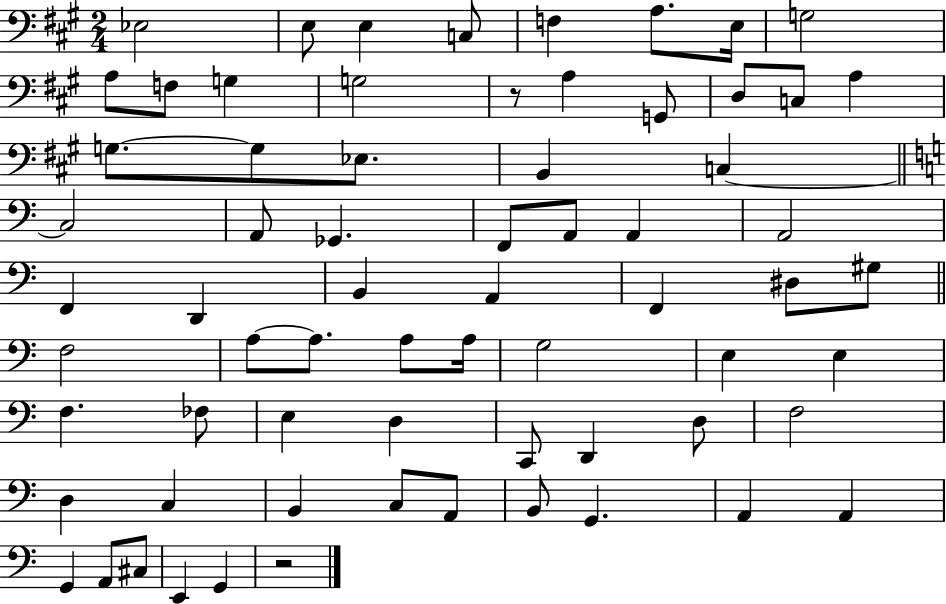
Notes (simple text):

Eb3/h E3/e E3/q C3/e F3/q A3/e. E3/s G3/h A3/e F3/e G3/q G3/h R/e A3/q G2/e D3/e C3/e A3/q G3/e. G3/e Eb3/e. B2/q C3/q C3/h A2/e Gb2/q. F2/e A2/e A2/q A2/h F2/q D2/q B2/q A2/q F2/q D#3/e G#3/e F3/h A3/e A3/e. A3/e A3/s G3/h E3/q E3/q F3/q. Fb3/e E3/q D3/q C2/e D2/q D3/e F3/h D3/q C3/q B2/q C3/e A2/e B2/e G2/q. A2/q A2/q G2/q A2/e C#3/e E2/q G2/q R/h